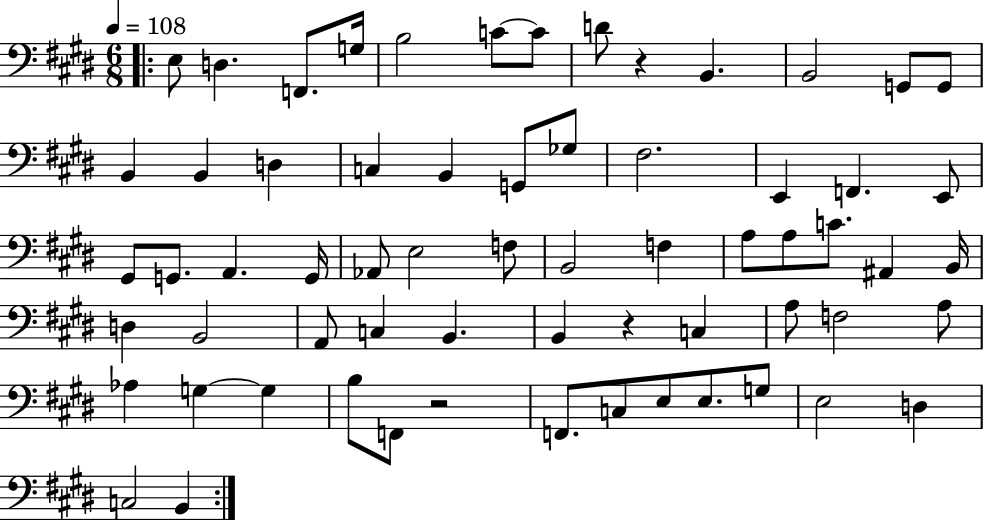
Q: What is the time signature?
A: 6/8